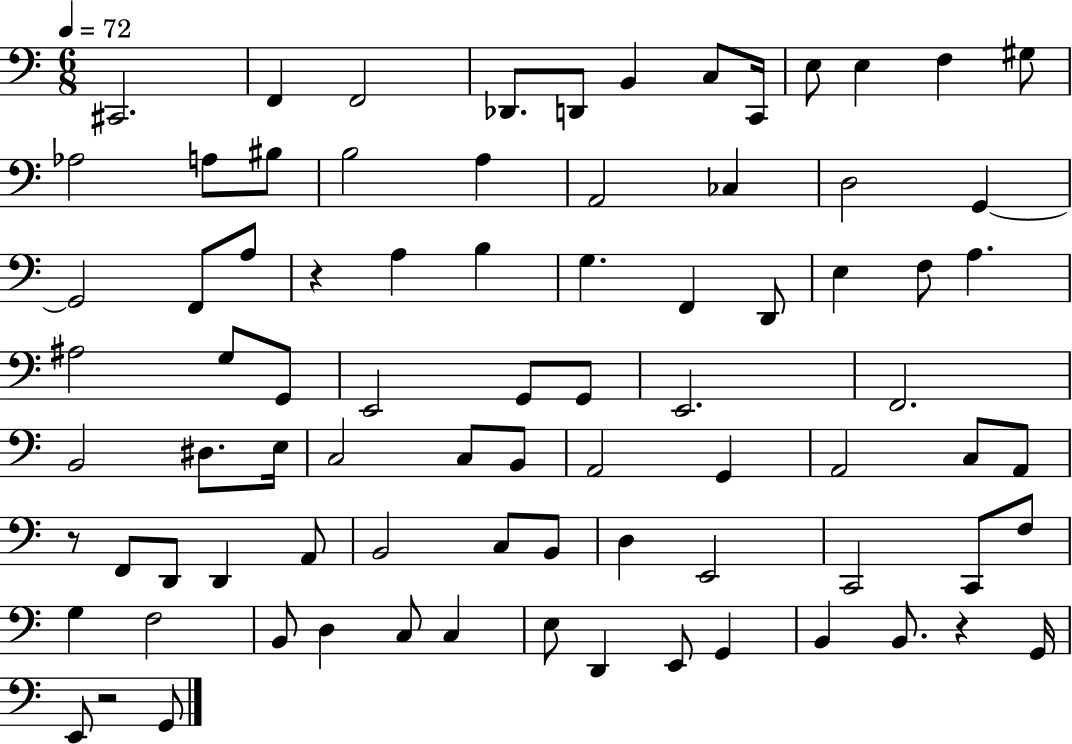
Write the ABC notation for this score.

X:1
T:
M:6/8
L:1/8
Q:1/4=72
K:C clef=bass
^C,,6 | F,,2 F,,4 | _D,,3/2 =D,, B,,2 C, C,,/2 | E, E,2 F,2 ^G, |
_A,4 =A, ^B, | B,4 A,2 | A,,4 _C,2 | D,4 G,,2- |
G,,4 F,, A, | z2 A,2 B,2 | G,3 F,,2 D,, | E,2 F, A,3 |
^A,4 G, G,, | E,,4 G,, G,, | E,,6 | F,,6 |
B,,4 ^D,3/2 E,/2 | C,4 C, B,, | A,,4 G,,2 | A,,4 C, A,, |
z F,, D,, D,,2 A,, | B,,4 C, B,, | D,2 E,,4 | C,,4 C,, F, |
G,2 F,4 | B,, D,2 C, C,2 | E, D,,2 E,, G,,2 | B,,2 B,,3/2 z2 G,,/2 |
E,, z4 G,, |]